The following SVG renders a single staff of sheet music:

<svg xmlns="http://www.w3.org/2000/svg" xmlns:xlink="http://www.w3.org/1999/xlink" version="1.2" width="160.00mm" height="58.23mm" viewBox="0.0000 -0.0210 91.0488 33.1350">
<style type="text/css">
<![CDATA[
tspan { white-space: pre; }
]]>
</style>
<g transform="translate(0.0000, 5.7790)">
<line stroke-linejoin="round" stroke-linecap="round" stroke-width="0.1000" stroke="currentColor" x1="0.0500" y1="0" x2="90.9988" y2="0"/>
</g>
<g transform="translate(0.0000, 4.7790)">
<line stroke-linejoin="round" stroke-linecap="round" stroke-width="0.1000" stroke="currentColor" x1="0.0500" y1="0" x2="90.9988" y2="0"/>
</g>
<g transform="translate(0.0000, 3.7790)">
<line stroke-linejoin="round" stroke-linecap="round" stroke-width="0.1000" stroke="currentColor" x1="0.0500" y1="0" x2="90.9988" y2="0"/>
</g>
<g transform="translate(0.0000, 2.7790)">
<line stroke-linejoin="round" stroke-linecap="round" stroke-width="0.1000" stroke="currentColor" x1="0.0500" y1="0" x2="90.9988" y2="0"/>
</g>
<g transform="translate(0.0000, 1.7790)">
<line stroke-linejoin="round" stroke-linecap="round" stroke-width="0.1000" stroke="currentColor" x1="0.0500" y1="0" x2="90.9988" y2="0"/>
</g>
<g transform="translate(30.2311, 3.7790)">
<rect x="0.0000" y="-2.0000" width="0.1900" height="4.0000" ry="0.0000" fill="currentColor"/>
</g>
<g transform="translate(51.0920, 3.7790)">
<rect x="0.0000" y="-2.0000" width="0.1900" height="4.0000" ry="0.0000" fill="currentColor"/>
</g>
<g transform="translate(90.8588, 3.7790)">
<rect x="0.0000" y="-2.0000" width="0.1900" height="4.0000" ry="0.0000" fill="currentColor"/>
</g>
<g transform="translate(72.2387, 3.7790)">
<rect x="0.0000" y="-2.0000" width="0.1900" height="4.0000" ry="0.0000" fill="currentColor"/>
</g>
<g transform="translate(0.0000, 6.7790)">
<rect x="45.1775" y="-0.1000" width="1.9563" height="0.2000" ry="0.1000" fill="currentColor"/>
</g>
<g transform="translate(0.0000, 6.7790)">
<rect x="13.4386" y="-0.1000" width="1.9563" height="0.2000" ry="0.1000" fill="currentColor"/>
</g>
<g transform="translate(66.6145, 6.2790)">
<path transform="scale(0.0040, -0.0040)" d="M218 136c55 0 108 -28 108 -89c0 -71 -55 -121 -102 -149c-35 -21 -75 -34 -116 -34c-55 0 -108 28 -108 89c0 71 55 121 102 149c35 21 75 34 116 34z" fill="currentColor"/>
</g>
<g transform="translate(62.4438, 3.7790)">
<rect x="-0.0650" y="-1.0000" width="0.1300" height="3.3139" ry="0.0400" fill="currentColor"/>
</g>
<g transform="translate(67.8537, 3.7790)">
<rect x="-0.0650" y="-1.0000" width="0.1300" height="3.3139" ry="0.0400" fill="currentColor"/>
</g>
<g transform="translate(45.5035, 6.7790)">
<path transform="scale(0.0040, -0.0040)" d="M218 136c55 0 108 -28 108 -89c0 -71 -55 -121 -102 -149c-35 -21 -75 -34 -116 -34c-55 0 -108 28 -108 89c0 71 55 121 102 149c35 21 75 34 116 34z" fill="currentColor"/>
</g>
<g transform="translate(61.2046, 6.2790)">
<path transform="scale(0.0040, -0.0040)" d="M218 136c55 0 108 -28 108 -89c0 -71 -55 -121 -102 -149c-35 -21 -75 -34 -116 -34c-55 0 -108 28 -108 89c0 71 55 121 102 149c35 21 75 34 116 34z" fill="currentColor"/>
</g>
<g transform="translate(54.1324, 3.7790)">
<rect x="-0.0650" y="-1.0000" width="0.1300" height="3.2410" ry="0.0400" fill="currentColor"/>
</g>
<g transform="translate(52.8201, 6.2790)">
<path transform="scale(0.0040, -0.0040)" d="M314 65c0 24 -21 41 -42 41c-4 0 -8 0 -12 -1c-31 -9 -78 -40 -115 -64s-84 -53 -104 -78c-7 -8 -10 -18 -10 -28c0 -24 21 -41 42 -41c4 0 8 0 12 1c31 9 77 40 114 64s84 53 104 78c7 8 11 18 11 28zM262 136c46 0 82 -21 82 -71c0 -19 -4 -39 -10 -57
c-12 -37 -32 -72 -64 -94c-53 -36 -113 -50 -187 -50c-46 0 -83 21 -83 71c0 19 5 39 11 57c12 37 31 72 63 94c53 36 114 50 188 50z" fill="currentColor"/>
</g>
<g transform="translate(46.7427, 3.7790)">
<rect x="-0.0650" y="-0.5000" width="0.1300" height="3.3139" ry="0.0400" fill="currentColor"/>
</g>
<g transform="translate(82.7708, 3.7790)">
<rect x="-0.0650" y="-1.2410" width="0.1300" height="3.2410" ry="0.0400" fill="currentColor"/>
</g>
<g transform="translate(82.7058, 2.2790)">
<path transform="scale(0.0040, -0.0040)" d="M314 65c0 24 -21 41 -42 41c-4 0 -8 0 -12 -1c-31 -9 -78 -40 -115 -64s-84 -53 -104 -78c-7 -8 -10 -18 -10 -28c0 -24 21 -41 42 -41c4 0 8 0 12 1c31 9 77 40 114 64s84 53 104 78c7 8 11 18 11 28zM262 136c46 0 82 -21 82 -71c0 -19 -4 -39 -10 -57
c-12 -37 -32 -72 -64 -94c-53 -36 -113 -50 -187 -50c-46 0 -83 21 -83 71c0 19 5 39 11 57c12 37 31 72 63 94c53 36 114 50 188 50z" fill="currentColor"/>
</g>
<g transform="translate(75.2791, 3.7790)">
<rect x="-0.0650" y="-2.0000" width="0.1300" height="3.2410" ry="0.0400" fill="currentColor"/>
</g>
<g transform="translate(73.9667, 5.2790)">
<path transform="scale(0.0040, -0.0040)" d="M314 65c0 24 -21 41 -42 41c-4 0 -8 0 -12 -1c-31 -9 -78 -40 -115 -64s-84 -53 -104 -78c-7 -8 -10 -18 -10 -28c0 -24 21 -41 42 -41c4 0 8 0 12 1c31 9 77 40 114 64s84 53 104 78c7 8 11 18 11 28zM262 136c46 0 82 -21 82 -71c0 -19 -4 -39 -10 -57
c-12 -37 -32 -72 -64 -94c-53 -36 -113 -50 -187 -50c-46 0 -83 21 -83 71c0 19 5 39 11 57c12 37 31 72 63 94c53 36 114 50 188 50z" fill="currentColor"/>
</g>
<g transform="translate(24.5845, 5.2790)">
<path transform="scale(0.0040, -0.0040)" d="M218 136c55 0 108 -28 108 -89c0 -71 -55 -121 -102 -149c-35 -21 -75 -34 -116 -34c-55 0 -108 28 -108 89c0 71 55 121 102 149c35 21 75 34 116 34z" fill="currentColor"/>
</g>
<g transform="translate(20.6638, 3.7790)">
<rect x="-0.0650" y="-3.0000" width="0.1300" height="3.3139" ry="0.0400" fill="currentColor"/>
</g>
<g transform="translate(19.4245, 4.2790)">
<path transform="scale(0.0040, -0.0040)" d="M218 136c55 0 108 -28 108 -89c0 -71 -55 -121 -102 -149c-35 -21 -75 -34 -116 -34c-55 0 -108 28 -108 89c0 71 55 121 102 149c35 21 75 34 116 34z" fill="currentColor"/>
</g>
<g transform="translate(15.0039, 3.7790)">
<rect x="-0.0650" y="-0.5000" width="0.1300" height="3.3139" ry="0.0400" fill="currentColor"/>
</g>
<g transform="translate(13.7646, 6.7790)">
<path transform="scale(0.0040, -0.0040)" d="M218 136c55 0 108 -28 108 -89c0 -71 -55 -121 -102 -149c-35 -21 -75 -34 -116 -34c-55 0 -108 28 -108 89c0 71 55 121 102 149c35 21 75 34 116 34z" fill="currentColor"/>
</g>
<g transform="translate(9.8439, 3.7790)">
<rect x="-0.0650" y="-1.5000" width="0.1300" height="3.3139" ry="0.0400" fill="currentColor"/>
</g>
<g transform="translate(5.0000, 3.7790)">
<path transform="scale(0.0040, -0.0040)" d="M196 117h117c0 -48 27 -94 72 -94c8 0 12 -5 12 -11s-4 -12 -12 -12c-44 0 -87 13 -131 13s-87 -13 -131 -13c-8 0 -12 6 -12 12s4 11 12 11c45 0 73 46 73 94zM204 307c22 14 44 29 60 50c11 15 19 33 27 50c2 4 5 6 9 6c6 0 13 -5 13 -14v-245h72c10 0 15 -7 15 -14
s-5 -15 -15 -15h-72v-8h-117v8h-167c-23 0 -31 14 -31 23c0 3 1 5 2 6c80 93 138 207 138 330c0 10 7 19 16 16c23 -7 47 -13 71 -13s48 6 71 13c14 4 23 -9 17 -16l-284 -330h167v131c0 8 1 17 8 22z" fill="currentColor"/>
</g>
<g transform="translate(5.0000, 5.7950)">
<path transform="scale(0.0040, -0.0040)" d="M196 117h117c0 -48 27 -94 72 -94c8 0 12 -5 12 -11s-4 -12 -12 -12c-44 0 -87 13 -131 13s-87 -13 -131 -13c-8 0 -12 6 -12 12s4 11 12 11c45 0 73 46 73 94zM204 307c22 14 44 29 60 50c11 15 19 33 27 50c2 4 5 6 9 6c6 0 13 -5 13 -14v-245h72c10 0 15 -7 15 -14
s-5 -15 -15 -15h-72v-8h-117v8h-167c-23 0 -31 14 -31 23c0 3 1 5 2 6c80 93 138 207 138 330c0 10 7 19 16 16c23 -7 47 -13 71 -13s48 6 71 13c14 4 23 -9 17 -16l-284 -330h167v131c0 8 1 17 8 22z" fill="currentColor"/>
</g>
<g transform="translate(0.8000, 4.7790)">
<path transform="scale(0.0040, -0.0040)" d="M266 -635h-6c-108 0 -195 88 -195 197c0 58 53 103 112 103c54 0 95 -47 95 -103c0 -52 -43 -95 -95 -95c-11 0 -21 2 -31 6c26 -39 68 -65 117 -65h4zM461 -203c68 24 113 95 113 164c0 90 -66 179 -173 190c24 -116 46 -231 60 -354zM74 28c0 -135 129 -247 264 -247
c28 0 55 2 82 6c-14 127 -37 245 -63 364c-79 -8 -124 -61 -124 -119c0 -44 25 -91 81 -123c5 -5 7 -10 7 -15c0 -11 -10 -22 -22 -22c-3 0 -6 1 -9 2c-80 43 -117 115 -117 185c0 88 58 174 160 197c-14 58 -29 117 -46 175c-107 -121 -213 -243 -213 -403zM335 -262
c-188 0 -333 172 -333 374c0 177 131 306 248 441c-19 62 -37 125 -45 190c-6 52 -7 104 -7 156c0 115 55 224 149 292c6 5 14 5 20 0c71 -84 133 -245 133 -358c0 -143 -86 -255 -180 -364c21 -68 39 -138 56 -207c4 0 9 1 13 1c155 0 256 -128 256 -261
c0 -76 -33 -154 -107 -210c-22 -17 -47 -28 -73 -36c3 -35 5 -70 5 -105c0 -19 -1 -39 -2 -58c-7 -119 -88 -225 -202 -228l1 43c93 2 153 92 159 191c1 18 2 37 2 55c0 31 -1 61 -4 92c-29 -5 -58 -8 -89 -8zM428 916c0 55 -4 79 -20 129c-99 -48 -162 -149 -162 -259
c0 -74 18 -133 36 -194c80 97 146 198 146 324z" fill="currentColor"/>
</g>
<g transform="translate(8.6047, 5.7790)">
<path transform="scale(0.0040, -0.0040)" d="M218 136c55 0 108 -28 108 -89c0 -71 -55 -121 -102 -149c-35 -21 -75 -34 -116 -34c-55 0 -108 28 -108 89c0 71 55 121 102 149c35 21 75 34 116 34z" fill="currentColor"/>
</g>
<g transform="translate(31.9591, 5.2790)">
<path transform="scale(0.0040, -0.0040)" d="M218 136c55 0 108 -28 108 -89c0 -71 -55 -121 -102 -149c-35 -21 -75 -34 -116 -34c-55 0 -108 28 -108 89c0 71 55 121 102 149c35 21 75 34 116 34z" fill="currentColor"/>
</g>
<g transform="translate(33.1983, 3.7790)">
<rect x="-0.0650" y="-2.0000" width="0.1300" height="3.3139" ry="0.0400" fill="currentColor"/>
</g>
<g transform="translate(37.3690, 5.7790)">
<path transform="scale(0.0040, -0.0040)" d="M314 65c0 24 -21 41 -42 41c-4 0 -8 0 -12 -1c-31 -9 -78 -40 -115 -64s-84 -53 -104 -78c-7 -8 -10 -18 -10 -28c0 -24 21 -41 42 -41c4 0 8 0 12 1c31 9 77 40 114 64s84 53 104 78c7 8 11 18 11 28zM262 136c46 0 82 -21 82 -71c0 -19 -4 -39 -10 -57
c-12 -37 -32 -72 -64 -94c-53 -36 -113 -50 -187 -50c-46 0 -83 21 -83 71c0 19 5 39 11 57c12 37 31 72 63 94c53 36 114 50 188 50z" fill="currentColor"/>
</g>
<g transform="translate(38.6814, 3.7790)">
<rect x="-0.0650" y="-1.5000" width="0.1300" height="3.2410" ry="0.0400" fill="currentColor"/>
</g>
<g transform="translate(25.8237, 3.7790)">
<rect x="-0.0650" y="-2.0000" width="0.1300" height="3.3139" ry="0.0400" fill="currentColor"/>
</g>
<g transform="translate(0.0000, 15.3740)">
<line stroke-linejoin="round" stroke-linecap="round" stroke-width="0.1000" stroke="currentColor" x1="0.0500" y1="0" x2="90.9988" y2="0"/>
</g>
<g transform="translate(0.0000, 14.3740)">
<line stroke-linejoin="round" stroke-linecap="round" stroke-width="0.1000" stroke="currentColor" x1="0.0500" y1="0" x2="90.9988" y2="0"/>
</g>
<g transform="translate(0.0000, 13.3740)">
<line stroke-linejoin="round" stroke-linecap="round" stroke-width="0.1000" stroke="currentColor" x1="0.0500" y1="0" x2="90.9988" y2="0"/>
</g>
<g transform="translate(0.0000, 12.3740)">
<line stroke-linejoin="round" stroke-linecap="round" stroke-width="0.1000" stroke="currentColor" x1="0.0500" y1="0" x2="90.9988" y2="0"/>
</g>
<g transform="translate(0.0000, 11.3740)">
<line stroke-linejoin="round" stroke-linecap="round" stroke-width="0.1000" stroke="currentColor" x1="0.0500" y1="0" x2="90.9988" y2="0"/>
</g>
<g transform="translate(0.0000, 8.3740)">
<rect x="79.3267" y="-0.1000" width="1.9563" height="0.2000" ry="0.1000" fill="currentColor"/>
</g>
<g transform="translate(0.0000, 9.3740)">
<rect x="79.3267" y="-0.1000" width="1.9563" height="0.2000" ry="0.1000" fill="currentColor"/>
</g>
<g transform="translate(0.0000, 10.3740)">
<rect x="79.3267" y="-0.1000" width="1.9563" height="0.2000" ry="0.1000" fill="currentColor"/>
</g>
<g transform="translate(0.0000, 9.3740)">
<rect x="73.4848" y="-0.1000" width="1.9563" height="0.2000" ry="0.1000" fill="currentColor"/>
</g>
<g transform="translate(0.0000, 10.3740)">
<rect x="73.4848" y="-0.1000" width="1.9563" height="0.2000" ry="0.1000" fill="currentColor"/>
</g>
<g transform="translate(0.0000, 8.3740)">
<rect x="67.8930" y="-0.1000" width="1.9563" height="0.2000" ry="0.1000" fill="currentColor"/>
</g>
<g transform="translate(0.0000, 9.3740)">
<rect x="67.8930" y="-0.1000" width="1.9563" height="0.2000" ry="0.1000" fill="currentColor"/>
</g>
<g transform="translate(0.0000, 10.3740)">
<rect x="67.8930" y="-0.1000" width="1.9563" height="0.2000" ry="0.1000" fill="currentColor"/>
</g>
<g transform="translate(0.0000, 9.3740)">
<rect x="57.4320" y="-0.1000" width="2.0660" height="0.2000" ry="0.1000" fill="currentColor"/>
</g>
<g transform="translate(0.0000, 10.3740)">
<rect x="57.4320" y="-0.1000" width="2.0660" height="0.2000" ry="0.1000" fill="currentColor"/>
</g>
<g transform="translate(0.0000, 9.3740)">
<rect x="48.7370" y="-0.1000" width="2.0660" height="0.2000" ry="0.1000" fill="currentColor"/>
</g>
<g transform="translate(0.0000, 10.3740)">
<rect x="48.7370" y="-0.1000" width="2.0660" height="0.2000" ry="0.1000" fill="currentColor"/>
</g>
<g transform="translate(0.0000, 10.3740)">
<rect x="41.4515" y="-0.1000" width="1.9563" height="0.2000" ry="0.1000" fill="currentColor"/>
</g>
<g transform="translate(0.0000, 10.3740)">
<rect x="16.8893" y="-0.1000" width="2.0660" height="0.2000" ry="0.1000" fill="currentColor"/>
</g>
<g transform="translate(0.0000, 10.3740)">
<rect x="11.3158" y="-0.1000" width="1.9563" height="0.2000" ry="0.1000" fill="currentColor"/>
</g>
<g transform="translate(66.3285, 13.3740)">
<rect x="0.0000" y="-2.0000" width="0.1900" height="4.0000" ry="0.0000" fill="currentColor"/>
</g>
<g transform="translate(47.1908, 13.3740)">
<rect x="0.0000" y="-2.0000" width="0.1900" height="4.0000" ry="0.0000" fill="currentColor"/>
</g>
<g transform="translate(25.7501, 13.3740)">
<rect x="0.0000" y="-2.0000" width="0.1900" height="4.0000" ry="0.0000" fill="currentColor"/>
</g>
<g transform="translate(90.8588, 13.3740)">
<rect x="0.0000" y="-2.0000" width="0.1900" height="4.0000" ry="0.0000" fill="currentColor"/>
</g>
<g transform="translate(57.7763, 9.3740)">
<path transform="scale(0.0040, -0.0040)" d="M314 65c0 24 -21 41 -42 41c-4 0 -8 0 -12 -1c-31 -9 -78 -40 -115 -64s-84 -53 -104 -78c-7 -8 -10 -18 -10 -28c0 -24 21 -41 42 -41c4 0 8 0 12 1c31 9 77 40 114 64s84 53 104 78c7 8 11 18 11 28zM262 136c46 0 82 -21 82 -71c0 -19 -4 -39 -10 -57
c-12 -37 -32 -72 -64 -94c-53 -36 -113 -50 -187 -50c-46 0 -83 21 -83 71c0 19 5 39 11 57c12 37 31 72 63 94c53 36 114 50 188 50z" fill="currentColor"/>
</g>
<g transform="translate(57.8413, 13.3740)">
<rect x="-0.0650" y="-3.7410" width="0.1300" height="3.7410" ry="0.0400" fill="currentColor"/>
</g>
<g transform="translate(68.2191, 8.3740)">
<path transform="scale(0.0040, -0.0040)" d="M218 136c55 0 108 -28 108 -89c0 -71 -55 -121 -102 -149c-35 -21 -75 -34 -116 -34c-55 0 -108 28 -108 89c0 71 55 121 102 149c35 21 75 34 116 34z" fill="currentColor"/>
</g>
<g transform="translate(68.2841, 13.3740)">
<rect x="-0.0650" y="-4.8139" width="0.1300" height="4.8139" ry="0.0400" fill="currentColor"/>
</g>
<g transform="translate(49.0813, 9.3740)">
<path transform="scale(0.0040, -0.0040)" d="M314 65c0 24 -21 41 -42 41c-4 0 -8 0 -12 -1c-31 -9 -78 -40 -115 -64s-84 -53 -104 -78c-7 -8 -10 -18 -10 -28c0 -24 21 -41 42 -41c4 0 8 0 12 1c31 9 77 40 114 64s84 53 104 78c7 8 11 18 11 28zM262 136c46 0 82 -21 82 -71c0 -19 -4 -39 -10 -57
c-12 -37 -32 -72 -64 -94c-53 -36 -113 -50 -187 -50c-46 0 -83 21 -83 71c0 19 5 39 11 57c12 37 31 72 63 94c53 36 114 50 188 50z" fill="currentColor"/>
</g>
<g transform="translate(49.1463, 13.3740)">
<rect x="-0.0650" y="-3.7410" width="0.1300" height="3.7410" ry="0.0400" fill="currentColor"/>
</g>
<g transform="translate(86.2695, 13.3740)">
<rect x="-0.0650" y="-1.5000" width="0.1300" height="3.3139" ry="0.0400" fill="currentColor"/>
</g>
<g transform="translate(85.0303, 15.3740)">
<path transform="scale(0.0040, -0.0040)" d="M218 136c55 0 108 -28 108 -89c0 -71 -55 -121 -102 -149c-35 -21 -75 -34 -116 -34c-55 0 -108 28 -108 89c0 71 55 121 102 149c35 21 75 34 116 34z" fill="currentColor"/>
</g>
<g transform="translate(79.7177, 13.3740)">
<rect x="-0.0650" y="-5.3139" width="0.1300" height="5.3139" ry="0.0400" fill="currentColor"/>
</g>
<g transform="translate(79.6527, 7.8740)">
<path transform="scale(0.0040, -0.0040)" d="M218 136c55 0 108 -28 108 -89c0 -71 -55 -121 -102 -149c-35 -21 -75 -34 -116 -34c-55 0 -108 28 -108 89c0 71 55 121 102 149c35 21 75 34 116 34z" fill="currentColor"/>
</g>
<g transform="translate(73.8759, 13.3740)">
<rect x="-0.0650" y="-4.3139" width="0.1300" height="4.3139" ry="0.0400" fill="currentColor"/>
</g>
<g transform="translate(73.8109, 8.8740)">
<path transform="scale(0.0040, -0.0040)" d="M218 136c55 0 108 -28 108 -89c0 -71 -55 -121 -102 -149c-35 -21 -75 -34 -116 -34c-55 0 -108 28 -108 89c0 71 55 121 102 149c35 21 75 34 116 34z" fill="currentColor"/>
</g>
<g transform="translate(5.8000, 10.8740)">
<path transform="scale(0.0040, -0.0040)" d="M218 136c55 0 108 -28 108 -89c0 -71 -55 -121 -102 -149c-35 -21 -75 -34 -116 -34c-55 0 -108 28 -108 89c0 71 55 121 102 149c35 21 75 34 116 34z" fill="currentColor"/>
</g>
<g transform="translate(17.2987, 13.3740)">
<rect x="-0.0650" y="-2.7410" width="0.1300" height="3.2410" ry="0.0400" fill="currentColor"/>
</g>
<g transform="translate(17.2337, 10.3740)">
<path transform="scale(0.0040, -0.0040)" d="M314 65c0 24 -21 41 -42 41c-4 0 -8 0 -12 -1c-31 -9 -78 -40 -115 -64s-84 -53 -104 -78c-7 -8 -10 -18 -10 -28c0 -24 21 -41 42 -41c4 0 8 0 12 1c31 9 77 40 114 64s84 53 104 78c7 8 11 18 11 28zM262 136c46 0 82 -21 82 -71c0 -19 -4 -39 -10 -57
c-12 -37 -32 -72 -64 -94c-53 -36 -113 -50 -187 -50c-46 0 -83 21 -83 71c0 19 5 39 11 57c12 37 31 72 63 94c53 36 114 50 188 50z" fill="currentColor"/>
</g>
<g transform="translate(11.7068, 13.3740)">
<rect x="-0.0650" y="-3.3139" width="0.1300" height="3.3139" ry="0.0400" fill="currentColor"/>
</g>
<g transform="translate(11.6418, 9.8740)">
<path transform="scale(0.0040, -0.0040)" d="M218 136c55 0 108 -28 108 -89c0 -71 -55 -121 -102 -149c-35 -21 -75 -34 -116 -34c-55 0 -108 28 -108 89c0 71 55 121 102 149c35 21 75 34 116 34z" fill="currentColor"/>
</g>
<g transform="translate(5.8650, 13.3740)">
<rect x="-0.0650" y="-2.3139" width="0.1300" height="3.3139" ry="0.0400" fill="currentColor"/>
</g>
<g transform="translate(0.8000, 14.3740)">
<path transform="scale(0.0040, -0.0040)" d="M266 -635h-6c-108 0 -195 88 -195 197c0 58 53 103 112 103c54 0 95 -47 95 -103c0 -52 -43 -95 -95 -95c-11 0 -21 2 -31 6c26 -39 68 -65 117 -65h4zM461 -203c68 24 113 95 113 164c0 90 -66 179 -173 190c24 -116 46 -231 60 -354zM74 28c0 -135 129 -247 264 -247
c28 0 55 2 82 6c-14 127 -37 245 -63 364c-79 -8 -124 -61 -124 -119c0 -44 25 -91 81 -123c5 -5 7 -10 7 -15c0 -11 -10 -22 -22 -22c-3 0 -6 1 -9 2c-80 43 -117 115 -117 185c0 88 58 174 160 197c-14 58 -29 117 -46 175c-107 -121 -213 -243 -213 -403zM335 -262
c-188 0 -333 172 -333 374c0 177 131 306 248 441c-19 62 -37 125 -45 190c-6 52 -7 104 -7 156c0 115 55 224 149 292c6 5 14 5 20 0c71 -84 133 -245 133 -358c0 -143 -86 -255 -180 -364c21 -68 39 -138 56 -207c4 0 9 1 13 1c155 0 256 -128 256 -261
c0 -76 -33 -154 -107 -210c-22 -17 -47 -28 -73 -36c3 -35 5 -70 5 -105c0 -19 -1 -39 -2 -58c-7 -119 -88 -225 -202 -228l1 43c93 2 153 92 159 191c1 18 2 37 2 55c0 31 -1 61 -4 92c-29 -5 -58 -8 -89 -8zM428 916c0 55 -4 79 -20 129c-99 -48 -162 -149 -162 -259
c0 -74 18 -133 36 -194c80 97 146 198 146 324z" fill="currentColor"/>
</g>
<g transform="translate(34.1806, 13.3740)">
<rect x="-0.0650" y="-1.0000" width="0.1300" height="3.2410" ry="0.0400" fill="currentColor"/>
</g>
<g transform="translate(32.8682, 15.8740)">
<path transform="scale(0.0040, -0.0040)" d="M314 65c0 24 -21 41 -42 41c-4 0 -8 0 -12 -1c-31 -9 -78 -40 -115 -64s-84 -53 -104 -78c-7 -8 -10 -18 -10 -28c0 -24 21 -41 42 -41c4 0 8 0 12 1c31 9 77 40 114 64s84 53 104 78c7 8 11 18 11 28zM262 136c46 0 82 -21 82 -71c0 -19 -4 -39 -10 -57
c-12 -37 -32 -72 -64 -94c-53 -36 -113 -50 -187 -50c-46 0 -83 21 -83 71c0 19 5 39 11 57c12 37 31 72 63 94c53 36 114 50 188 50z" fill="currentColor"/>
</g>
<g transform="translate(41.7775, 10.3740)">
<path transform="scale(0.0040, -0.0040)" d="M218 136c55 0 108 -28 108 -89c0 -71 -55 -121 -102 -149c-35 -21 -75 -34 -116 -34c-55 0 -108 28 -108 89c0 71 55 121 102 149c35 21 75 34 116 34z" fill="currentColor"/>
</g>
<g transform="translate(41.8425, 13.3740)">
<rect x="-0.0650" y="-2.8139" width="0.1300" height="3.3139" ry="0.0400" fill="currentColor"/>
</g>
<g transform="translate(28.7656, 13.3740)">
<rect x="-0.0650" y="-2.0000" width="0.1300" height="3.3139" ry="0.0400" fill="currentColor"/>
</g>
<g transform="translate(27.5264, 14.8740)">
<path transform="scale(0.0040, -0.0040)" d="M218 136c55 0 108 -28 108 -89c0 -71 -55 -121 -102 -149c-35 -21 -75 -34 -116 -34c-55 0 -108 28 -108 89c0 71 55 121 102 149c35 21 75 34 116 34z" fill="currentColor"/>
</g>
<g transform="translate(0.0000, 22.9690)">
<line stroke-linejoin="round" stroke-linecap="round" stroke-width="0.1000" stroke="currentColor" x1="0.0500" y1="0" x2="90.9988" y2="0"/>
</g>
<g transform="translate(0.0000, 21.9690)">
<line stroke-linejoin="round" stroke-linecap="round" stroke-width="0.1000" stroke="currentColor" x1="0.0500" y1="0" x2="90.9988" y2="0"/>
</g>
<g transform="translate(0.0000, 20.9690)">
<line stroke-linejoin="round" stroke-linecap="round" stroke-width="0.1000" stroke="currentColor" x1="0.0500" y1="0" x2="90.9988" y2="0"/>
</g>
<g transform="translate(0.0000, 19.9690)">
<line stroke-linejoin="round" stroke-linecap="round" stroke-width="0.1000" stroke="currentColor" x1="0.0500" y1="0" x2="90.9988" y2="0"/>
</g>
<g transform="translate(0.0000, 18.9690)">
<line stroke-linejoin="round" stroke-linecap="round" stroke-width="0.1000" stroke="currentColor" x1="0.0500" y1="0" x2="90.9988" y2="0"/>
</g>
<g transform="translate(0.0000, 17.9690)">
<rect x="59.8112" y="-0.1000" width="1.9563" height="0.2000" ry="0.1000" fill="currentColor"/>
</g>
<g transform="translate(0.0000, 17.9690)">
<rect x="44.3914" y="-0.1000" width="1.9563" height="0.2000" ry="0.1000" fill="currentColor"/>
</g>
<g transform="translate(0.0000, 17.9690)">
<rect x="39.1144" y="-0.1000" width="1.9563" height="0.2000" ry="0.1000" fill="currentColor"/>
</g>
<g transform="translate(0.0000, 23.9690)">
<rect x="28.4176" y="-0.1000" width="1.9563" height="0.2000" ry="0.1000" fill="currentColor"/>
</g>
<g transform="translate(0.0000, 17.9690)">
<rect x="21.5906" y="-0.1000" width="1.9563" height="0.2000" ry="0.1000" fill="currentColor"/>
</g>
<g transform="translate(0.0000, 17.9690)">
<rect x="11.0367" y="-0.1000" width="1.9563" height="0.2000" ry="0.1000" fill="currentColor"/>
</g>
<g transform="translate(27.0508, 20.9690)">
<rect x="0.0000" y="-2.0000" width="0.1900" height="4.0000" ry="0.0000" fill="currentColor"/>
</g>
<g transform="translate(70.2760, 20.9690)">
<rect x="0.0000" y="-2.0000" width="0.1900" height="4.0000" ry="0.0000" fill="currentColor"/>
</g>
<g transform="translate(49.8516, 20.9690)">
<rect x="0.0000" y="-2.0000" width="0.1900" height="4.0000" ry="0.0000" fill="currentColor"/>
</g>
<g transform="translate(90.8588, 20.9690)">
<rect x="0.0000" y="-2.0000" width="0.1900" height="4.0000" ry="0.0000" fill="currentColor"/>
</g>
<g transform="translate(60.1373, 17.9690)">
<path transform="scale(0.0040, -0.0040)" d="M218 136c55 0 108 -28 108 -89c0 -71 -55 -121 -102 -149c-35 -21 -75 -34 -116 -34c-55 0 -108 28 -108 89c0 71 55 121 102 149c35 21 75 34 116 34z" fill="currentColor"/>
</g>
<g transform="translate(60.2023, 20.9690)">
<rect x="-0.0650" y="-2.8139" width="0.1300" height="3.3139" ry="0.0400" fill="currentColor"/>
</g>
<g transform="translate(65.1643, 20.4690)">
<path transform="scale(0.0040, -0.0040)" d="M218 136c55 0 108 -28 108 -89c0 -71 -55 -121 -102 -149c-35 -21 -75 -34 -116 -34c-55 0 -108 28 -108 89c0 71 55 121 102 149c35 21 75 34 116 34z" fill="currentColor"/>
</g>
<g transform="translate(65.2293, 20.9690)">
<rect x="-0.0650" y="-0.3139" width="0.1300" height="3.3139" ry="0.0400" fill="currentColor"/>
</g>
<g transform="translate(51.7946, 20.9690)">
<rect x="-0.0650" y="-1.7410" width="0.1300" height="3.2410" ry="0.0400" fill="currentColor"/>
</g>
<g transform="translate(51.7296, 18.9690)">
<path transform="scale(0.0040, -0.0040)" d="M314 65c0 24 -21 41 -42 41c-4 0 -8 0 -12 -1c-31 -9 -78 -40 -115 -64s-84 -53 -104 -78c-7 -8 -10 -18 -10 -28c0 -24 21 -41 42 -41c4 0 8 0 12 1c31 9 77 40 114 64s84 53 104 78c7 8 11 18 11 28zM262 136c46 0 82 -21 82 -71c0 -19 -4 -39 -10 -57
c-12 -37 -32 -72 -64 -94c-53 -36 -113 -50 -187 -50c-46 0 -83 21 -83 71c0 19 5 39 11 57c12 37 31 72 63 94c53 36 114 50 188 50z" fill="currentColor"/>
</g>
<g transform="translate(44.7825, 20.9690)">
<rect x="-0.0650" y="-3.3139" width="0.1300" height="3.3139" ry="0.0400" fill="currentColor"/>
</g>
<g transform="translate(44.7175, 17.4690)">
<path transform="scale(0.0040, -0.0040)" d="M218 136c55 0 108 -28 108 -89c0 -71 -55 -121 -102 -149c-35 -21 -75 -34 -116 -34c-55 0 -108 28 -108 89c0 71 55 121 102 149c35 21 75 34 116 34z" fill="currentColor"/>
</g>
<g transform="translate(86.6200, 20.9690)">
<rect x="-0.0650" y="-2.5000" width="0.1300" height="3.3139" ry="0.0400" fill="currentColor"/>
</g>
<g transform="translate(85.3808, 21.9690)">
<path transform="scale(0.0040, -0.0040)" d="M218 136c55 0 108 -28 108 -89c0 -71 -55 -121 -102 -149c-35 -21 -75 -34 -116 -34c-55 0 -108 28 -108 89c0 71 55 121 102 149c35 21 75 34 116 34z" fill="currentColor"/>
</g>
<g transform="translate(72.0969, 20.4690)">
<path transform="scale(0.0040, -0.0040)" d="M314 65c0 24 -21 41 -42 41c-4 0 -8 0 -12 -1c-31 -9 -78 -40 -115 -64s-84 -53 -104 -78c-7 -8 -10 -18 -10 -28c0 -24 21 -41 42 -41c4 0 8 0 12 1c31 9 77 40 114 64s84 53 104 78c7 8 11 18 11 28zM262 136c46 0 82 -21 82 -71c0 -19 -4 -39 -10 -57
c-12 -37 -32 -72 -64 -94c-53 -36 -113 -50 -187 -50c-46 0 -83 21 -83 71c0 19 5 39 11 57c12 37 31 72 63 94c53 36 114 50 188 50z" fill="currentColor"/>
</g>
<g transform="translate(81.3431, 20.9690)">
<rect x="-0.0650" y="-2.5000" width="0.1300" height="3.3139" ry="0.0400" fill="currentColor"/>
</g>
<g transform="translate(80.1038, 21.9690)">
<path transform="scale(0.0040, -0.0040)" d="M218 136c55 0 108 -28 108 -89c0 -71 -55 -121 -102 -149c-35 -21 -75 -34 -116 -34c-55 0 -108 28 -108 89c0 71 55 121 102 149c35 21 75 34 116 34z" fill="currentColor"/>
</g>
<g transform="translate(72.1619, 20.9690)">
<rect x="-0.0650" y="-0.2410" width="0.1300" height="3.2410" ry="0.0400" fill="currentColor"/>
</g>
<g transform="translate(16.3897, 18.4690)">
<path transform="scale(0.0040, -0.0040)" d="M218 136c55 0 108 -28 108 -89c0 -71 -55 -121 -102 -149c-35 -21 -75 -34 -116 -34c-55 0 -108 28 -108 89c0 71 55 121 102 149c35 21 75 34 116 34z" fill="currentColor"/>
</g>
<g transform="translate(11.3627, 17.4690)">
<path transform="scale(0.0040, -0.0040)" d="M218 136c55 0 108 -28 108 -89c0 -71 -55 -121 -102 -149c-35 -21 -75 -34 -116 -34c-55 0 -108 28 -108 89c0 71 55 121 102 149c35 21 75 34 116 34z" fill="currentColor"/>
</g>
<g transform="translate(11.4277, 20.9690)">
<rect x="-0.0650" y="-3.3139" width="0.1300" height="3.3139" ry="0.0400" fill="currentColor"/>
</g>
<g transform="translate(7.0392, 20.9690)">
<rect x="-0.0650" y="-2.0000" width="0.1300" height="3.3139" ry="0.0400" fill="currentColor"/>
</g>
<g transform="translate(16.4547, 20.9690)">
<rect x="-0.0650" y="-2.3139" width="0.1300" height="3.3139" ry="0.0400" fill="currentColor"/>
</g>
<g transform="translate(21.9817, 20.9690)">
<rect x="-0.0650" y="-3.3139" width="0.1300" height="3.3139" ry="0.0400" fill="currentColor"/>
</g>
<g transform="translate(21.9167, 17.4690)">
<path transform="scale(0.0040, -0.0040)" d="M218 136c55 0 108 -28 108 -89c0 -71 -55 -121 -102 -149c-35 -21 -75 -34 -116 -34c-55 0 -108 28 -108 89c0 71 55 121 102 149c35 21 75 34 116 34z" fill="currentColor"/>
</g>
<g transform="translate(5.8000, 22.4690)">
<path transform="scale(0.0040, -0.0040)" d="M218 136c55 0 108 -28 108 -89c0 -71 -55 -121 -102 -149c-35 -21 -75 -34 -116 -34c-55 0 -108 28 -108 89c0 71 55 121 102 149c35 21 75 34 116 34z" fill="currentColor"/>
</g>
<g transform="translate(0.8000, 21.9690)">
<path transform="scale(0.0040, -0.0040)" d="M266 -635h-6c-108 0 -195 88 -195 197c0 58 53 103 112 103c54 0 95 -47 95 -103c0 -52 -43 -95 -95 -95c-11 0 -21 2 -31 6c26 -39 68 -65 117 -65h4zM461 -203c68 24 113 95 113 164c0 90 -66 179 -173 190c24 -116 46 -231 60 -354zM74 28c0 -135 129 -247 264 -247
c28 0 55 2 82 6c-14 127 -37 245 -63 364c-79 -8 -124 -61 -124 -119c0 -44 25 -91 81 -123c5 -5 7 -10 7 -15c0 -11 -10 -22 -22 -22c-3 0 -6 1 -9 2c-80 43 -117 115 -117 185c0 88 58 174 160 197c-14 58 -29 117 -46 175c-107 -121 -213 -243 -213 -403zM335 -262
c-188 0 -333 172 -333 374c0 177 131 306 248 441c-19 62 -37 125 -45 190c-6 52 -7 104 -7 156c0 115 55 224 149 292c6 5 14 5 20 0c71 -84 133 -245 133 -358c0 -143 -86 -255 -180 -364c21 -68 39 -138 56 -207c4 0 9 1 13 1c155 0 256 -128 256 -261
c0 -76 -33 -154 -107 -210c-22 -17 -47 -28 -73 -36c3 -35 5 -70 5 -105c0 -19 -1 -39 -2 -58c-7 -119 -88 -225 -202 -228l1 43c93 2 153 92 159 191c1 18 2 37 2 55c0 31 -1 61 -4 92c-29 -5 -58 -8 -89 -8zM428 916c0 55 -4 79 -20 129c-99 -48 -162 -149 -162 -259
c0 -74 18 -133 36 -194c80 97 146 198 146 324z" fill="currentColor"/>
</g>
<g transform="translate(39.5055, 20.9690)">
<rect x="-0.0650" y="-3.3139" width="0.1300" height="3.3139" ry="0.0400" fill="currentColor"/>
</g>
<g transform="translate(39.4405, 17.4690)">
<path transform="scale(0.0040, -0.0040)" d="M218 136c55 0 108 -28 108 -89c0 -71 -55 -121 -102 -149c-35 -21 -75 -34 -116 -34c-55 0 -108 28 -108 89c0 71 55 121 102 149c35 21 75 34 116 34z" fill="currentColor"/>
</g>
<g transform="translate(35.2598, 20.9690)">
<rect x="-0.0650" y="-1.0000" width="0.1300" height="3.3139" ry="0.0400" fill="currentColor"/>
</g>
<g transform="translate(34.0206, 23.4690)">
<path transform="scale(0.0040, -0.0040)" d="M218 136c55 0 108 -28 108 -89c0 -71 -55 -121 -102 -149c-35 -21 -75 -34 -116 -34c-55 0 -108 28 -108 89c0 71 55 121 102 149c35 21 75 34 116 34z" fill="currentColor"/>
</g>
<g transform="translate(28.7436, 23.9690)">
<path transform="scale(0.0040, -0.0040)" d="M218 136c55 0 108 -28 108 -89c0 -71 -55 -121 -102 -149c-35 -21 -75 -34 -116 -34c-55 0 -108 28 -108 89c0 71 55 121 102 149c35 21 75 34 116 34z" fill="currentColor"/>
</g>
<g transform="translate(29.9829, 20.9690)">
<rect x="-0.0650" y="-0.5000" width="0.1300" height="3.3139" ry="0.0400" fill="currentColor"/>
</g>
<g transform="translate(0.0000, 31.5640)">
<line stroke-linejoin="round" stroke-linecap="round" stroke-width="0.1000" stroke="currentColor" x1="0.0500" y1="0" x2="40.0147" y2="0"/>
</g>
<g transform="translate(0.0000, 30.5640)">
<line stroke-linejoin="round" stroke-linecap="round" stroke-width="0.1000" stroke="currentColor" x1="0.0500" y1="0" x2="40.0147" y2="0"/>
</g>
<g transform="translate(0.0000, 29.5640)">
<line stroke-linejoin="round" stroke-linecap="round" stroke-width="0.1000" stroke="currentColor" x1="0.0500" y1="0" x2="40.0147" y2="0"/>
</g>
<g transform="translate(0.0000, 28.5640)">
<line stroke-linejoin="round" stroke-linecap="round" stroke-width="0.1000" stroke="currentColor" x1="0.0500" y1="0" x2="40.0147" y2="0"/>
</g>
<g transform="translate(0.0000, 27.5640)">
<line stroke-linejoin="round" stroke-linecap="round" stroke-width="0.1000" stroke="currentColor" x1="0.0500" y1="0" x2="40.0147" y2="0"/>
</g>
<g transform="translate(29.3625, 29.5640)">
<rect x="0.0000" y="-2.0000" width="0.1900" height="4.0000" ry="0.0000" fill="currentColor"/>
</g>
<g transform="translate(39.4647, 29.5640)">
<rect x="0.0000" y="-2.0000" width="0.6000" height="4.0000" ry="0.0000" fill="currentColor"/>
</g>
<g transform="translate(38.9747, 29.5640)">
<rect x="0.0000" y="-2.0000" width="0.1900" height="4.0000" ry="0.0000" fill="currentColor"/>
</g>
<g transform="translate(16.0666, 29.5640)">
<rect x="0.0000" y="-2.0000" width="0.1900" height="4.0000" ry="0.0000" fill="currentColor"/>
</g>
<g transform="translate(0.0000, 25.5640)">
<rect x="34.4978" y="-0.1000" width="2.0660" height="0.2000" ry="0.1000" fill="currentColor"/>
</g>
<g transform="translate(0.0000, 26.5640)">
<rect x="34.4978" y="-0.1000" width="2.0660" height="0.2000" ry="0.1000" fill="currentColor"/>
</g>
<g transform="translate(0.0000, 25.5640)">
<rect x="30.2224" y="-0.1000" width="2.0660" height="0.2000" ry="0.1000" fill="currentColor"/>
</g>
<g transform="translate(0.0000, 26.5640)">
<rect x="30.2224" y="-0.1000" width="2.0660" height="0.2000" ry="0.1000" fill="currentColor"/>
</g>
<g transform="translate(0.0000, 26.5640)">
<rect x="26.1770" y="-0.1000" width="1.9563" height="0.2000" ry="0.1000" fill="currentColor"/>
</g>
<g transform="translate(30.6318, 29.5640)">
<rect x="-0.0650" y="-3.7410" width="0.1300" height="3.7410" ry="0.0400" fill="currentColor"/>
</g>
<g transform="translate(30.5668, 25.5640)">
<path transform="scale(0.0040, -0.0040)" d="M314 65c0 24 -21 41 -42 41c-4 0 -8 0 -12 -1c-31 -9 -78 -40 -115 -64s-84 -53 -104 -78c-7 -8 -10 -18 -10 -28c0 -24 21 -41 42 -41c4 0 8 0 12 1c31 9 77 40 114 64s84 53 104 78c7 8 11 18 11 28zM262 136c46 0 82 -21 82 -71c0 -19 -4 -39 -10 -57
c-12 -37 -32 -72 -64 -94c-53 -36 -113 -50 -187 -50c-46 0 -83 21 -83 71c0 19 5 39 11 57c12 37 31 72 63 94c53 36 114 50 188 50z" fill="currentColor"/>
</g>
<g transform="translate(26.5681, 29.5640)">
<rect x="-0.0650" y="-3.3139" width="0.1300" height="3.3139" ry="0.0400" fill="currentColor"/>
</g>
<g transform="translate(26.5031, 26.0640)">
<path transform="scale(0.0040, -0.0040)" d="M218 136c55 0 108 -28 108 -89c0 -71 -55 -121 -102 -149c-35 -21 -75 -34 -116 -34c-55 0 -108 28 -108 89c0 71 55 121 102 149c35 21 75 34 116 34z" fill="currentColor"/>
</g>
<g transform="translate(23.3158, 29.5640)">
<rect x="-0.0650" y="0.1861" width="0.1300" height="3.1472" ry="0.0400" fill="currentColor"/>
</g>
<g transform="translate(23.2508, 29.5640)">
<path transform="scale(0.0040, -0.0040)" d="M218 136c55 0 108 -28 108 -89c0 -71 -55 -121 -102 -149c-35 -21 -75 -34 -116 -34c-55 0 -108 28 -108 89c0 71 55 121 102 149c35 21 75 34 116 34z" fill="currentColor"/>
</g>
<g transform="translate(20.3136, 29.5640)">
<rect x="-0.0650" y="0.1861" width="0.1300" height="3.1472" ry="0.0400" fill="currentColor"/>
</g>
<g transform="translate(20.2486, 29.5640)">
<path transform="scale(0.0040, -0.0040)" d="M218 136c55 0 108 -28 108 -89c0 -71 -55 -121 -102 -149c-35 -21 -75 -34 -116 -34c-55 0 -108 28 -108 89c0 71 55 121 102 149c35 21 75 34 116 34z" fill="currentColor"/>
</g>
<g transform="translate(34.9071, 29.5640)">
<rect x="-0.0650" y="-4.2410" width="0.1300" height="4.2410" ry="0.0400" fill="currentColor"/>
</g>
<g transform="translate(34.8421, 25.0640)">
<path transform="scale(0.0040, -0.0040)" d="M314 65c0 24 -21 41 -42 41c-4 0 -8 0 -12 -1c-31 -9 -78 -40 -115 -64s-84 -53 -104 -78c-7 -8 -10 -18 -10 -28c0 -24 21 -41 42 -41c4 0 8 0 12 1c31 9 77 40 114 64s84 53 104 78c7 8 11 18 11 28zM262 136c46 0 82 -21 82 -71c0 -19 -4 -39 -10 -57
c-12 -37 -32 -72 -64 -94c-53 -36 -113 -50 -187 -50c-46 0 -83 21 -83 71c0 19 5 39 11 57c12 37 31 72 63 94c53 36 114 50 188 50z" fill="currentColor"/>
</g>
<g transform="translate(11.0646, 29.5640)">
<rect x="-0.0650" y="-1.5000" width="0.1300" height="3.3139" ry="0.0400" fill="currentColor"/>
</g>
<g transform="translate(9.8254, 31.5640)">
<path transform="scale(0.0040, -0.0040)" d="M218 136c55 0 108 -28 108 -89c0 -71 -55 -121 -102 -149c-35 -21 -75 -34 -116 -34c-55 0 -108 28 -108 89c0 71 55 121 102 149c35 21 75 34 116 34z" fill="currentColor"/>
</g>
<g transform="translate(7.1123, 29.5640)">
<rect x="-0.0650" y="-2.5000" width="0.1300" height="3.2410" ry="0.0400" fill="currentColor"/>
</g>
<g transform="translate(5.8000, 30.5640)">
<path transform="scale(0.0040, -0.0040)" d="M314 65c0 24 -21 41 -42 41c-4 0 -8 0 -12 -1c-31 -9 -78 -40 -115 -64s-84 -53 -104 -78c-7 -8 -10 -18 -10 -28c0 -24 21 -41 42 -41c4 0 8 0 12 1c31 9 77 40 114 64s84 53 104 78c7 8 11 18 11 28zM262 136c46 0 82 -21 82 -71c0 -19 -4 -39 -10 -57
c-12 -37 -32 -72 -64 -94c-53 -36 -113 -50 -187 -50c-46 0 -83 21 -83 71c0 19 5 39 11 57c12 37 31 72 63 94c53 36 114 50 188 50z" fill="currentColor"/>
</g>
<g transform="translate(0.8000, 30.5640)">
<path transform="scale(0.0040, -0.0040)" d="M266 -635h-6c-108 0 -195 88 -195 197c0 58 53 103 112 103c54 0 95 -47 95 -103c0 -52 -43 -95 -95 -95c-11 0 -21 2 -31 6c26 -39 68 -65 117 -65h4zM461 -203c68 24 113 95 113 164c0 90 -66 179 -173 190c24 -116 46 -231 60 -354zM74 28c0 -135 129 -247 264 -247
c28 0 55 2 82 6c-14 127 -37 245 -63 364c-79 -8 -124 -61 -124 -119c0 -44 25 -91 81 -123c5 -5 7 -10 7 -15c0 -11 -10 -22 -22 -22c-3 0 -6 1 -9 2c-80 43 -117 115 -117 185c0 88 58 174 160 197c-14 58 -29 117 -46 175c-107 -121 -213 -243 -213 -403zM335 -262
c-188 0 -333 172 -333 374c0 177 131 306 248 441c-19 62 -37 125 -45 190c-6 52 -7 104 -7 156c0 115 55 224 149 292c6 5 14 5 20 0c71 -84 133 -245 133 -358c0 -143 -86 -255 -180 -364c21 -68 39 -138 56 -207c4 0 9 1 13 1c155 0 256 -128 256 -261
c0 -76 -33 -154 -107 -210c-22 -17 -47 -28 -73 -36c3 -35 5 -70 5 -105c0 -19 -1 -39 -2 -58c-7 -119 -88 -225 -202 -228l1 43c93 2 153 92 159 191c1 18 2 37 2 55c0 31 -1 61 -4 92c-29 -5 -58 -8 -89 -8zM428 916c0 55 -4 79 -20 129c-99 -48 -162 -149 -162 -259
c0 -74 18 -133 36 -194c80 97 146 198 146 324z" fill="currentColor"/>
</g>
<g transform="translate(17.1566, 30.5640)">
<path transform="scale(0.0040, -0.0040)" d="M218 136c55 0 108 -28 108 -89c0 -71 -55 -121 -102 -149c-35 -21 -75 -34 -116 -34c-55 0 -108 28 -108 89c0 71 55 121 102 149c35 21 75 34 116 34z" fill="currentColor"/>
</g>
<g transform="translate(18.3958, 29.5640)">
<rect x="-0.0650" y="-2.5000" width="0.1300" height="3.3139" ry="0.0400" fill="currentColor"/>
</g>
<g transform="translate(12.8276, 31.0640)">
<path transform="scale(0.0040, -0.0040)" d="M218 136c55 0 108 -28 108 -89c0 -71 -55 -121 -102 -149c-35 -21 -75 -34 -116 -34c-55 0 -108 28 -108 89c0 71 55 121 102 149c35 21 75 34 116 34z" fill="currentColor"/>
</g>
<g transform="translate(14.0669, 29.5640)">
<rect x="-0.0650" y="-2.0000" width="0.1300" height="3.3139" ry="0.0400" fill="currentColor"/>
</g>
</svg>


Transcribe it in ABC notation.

X:1
T:
M:4/4
L:1/8
K:C
E2 C2 A2 F2 | F2 E4 C2 | D4 D2 D2 | F4 e4 |
g2 b2 a4 | F2 D4 a2 | c'4 c'4 | e'2 d'2 f'2 E2 |
F2 b2 g2 b2 | C2 D2 b2 b2 | f4 a2 c2 | c4 G2 G2 |
G4 E2 F2 | G2 B2 B2 b2 | c'4 d'4 |]